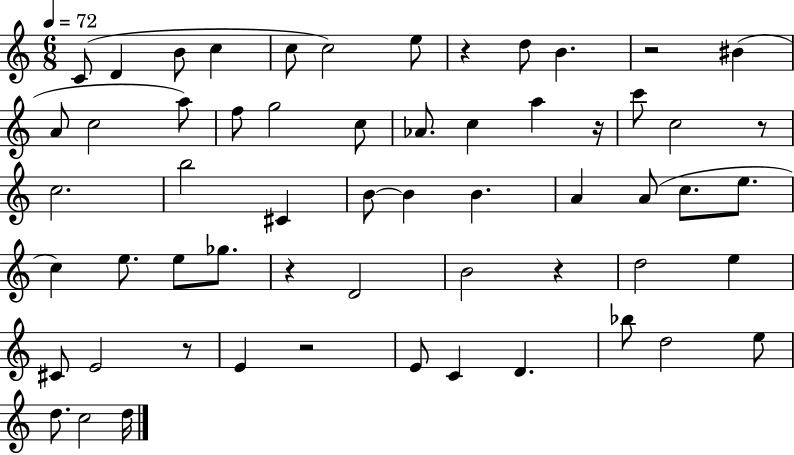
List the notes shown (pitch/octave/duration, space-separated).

C4/e D4/q B4/e C5/q C5/e C5/h E5/e R/q D5/e B4/q. R/h B#4/q A4/e C5/h A5/e F5/e G5/h C5/e Ab4/e. C5/q A5/q R/s C6/e C5/h R/e C5/h. B5/h C#4/q B4/e B4/q B4/q. A4/q A4/e C5/e. E5/e. C5/q E5/e. E5/e Gb5/e. R/q D4/h B4/h R/q D5/h E5/q C#4/e E4/h R/e E4/q R/h E4/e C4/q D4/q. Bb5/e D5/h E5/e D5/e. C5/h D5/s